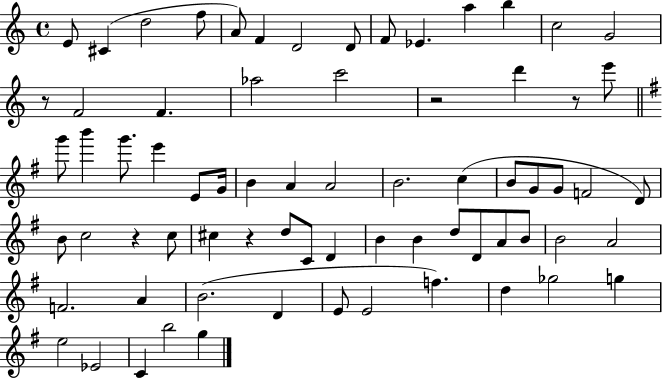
X:1
T:
M:C
L:1/8
K:C
E (^C2 d4 f | A) F2 D4 D | F _E3 a2 b2 | c4 G4 |
z F4 F3 | _a4 c'4 | z4 d'2 z e' ||
K:G
g' b'2 g'3/2 e'2 E G/2 | B2 A2 A4 | B6 (c2 | B G G =F4 D) |
B c4 z2 c | ^c2 z2 d =C D2 | B2 B2 d D A B | B4 A4 |
=F6 A2 | (B6 D2 | E E4 =f3) | d2 _g4 =g2 |
e4 _E4 | C2 b4 g2 |]